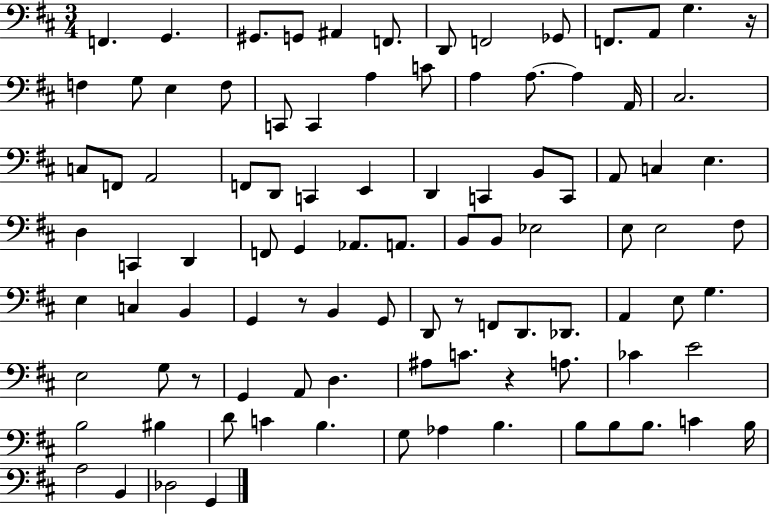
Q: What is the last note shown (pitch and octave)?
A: G2